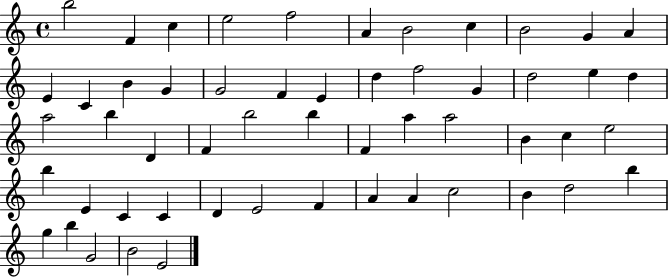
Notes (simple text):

B5/h F4/q C5/q E5/h F5/h A4/q B4/h C5/q B4/h G4/q A4/q E4/q C4/q B4/q G4/q G4/h F4/q E4/q D5/q F5/h G4/q D5/h E5/q D5/q A5/h B5/q D4/q F4/q B5/h B5/q F4/q A5/q A5/h B4/q C5/q E5/h B5/q E4/q C4/q C4/q D4/q E4/h F4/q A4/q A4/q C5/h B4/q D5/h B5/q G5/q B5/q G4/h B4/h E4/h